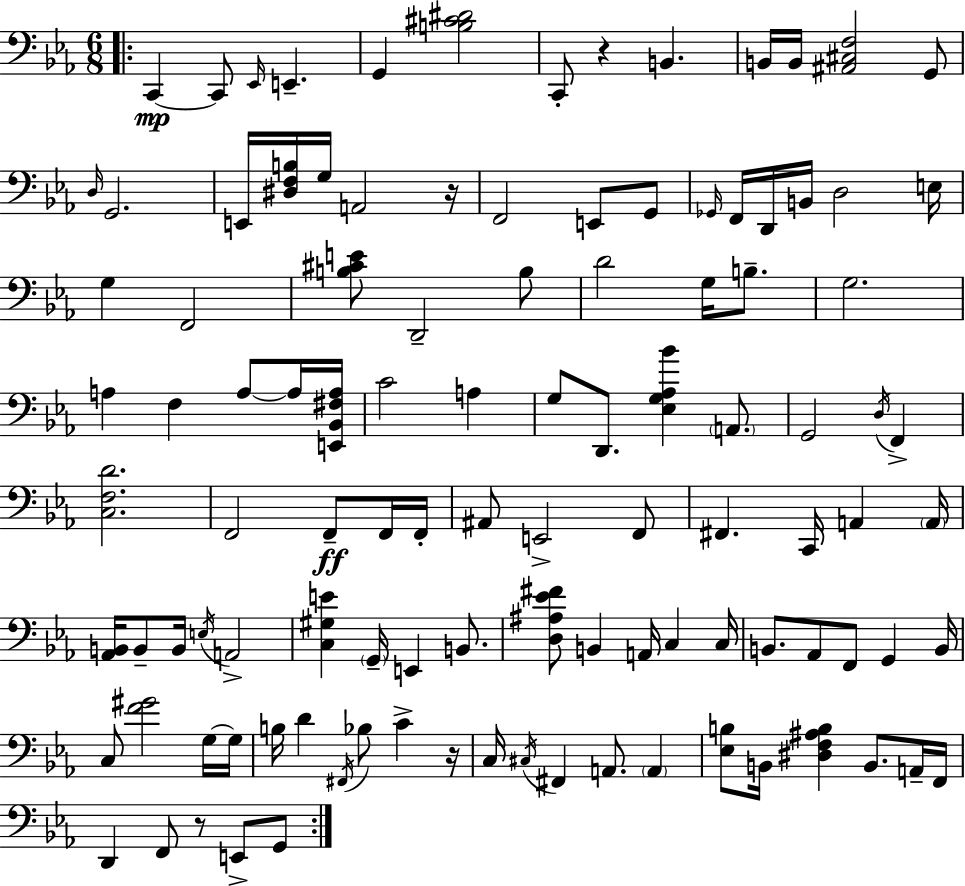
C2/q C2/e {Eb2/s} E2/q. G2/q [B3,C#4,D#4]/h C2/e R/q B2/q. B2/s B2/s [A#2,C#3,F3]/h G2/e {D3/s} G2/h. E2/s [D#3,F3,B3]/s G3/s A2/h R/s F2/h E2/e G2/e {Gb2/s} F2/s D2/s B2/s D3/h E3/s G3/q F2/h [B3,C#4,E4]/e D2/h B3/e D4/h G3/s B3/e. G3/h. A3/q F3/q A3/e A3/s [E2,Bb2,F#3,A3]/s C4/h A3/q G3/e D2/e. [Eb3,G3,Ab3,Bb4]/q A2/e. G2/h {D3/s} F2/q [C3,F3,D4]/h. F2/h F2/e F2/s F2/s A#2/e E2/h F2/e F#2/q. C2/s A2/q A2/s [Ab2,B2]/s B2/e B2/s {E3/s} A2/h [C3,G#3,E4]/q G2/s E2/q B2/e. [D3,A#3,Eb4,F#4]/e B2/q A2/s C3/q C3/s B2/e. Ab2/e F2/e G2/q B2/s C3/e [F4,G#4]/h G3/s G3/s B3/s D4/q {F#2/s} Bb3/e C4/q R/s C3/s {C#3/s} F#2/q A2/e. A2/q [Eb3,B3]/e B2/s [D#3,F3,A#3,B3]/q B2/e. A2/s F2/s D2/q F2/e R/e E2/e G2/e